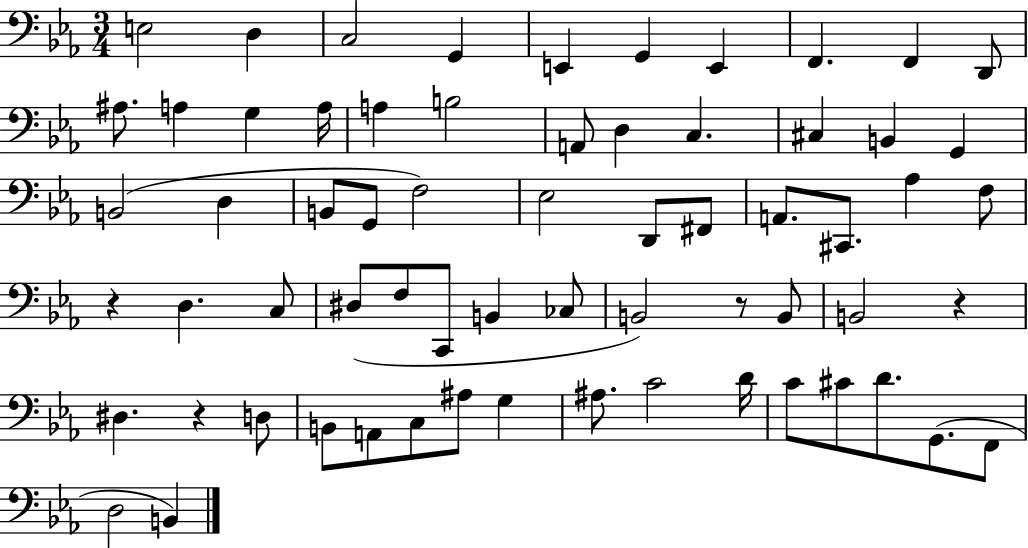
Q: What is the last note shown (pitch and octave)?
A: B2